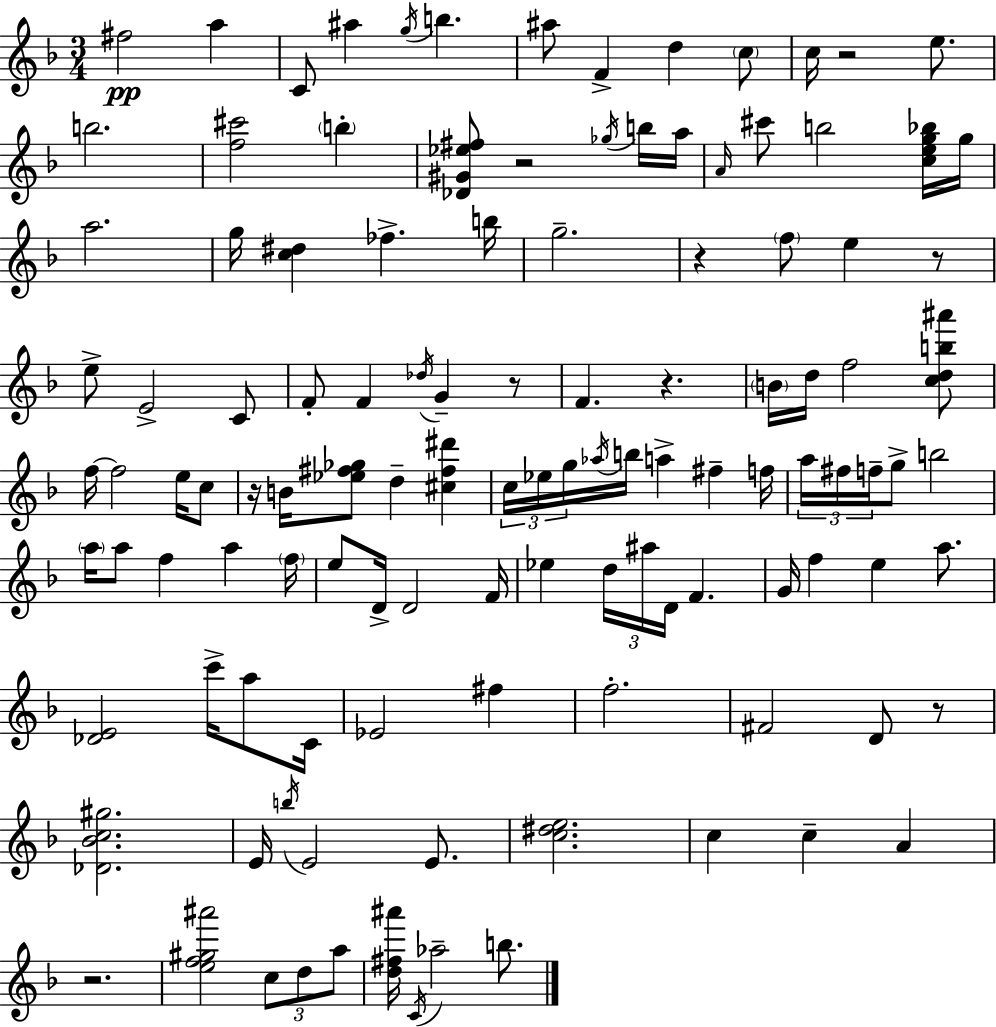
F#5/h A5/q C4/e A#5/q {G5/s} B5/q. A#5/e F4/q D5/q C5/e C5/s R/h E5/e. B5/h. [F5,C#6]/h B5/q [Db4,G#4,Eb5,F#5]/e R/h {Gb5/s} B5/s A5/s {A4/s} C#6/e B5/h [C5,E5,G5,Bb5]/s G5/s A5/h. G5/s [C5,D#5]/q Fb5/q. B5/s G5/h. R/q F5/e E5/q R/e E5/e E4/h C4/e F4/e F4/q {Db5/s} G4/q R/e F4/q. R/q. B4/s D5/s F5/h [C5,D5,B5,A#6]/e F5/s F5/h E5/s C5/e R/s B4/s [Eb5,F#5,Gb5]/e D5/q [C#5,F#5,D#6]/q 3(C5/s Eb5/s G5/s) {Ab5/s} B5/s A5/q F#5/q F5/s 3(A5/s F#5/s F5/s) G5/e B5/h A5/s A5/e F5/q A5/q F5/s E5/e D4/s D4/h F4/s Eb5/q 3(D5/s A#5/s D4/s) F4/q. G4/s F5/q E5/q A5/e. [Db4,E4]/h C6/s A5/e C4/s Eb4/h F#5/q F5/h. F#4/h D4/e R/e [Db4,Bb4,C5,G#5]/h. E4/s {B5/s} E4/h E4/e. [C5,D#5,E5]/h. C5/q C5/q A4/q R/h. [E5,F5,G#5,A#6]/h 3(C5/e D5/e A5/e) [D5,F#5,A#6]/s {C4/s} Ab5/h B5/e.